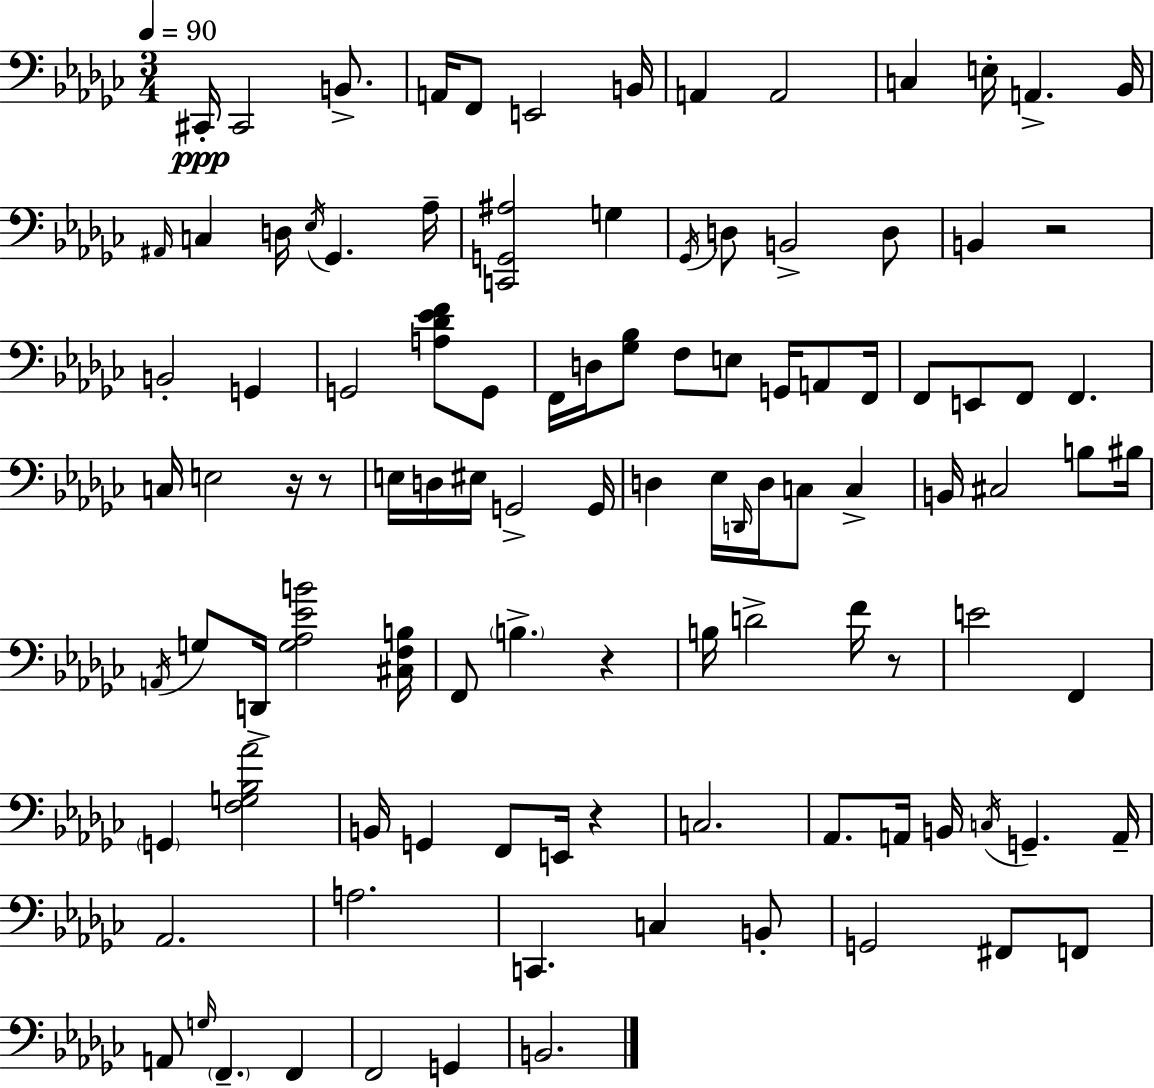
{
  \clef bass
  \numericTimeSignature
  \time 3/4
  \key ees \minor
  \tempo 4 = 90
  cis,16-.\ppp cis,2 b,8.-> | a,16 f,8 e,2 b,16 | a,4 a,2 | c4 e16-. a,4.-> bes,16 | \break \grace { ais,16 } c4 d16 \acciaccatura { ees16 } ges,4. aes16-- | <c, g, ais>2 g4 | \acciaccatura { ges,16 } d8 b,2-> d8 | b,4 r2 | \break b,2-. g,4 | g,2 <a des' ees' f'>8 g,8 | f,16 d16 <ges bes>8 f8 e8 g,16 a,8 f,16 | f,8 e,8 f,8 f,4. | \break c16 e2 r16 r8 | e16 d16 eis16 g,2-> g,16 | d4 ees16 \grace { d,16 } d16 c8 c4-> | b,16 cis2 b8 bis16 | \break \acciaccatura { a,16 } g8 d,16-> <g aes ees' b'>2 <cis f b>16 | f,8 \parenthesize b4.-> r4 | b16 d'2-> f'16 r8 | e'2 f,4 | \break \parenthesize g,4 <f g bes aes'>2 | b,16 g,4 f,8 e,16 r4 | c2. | aes,8. a,16 b,16 \acciaccatura { c16 } g,4.-- a,16-- | \break aes,2. | a2. | c,4. c4 b,8-. | g,2 fis,8 f,8 | \break a,8 \grace { g16 } \parenthesize f,4.-- f,4 | f,2 g,4 | b,2. | \bar "|."
}